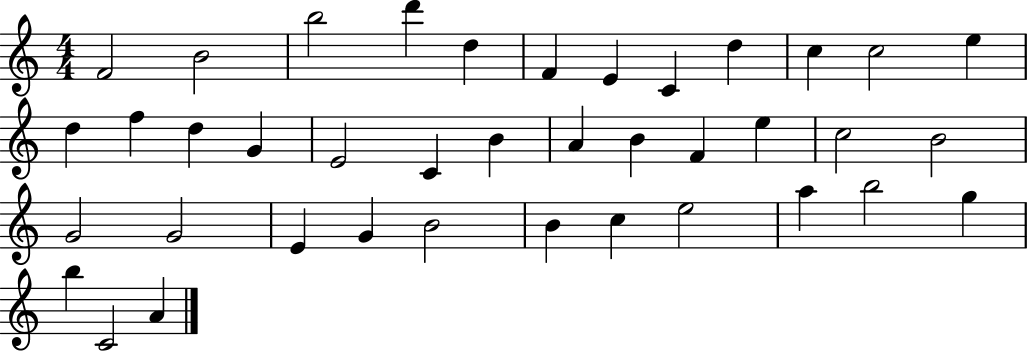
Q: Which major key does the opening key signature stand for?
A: C major